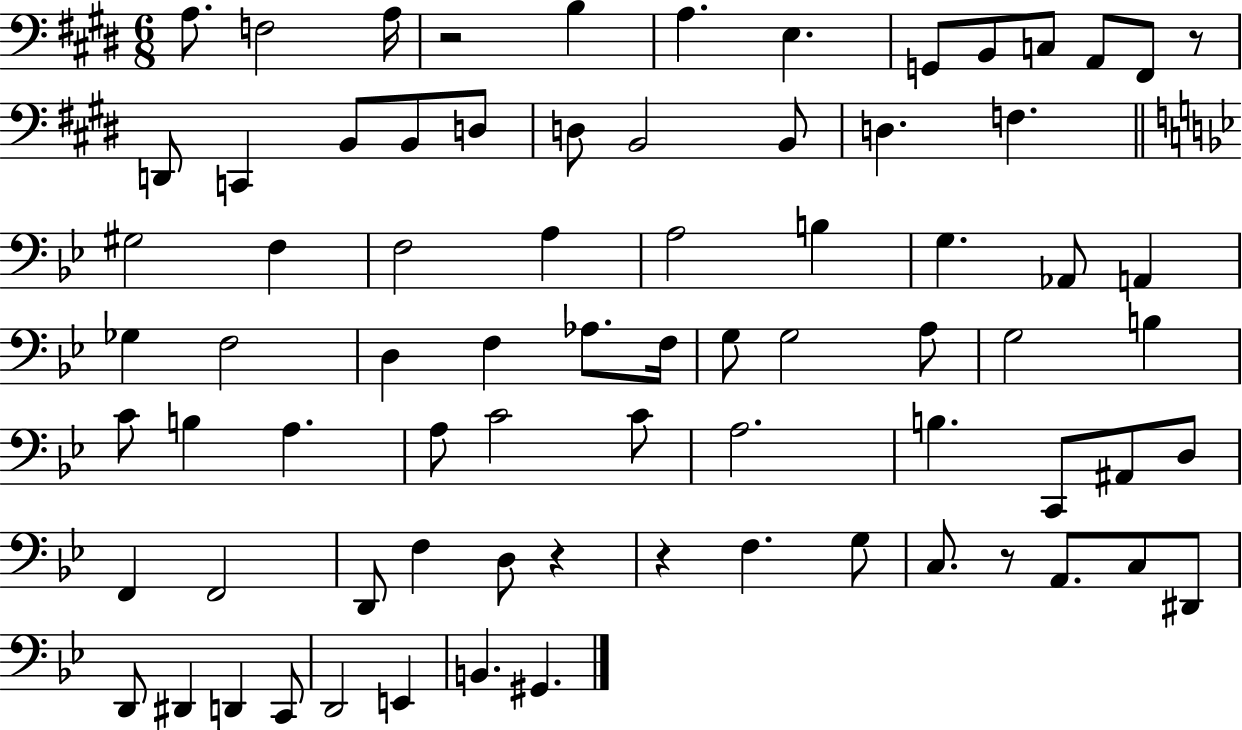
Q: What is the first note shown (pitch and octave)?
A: A3